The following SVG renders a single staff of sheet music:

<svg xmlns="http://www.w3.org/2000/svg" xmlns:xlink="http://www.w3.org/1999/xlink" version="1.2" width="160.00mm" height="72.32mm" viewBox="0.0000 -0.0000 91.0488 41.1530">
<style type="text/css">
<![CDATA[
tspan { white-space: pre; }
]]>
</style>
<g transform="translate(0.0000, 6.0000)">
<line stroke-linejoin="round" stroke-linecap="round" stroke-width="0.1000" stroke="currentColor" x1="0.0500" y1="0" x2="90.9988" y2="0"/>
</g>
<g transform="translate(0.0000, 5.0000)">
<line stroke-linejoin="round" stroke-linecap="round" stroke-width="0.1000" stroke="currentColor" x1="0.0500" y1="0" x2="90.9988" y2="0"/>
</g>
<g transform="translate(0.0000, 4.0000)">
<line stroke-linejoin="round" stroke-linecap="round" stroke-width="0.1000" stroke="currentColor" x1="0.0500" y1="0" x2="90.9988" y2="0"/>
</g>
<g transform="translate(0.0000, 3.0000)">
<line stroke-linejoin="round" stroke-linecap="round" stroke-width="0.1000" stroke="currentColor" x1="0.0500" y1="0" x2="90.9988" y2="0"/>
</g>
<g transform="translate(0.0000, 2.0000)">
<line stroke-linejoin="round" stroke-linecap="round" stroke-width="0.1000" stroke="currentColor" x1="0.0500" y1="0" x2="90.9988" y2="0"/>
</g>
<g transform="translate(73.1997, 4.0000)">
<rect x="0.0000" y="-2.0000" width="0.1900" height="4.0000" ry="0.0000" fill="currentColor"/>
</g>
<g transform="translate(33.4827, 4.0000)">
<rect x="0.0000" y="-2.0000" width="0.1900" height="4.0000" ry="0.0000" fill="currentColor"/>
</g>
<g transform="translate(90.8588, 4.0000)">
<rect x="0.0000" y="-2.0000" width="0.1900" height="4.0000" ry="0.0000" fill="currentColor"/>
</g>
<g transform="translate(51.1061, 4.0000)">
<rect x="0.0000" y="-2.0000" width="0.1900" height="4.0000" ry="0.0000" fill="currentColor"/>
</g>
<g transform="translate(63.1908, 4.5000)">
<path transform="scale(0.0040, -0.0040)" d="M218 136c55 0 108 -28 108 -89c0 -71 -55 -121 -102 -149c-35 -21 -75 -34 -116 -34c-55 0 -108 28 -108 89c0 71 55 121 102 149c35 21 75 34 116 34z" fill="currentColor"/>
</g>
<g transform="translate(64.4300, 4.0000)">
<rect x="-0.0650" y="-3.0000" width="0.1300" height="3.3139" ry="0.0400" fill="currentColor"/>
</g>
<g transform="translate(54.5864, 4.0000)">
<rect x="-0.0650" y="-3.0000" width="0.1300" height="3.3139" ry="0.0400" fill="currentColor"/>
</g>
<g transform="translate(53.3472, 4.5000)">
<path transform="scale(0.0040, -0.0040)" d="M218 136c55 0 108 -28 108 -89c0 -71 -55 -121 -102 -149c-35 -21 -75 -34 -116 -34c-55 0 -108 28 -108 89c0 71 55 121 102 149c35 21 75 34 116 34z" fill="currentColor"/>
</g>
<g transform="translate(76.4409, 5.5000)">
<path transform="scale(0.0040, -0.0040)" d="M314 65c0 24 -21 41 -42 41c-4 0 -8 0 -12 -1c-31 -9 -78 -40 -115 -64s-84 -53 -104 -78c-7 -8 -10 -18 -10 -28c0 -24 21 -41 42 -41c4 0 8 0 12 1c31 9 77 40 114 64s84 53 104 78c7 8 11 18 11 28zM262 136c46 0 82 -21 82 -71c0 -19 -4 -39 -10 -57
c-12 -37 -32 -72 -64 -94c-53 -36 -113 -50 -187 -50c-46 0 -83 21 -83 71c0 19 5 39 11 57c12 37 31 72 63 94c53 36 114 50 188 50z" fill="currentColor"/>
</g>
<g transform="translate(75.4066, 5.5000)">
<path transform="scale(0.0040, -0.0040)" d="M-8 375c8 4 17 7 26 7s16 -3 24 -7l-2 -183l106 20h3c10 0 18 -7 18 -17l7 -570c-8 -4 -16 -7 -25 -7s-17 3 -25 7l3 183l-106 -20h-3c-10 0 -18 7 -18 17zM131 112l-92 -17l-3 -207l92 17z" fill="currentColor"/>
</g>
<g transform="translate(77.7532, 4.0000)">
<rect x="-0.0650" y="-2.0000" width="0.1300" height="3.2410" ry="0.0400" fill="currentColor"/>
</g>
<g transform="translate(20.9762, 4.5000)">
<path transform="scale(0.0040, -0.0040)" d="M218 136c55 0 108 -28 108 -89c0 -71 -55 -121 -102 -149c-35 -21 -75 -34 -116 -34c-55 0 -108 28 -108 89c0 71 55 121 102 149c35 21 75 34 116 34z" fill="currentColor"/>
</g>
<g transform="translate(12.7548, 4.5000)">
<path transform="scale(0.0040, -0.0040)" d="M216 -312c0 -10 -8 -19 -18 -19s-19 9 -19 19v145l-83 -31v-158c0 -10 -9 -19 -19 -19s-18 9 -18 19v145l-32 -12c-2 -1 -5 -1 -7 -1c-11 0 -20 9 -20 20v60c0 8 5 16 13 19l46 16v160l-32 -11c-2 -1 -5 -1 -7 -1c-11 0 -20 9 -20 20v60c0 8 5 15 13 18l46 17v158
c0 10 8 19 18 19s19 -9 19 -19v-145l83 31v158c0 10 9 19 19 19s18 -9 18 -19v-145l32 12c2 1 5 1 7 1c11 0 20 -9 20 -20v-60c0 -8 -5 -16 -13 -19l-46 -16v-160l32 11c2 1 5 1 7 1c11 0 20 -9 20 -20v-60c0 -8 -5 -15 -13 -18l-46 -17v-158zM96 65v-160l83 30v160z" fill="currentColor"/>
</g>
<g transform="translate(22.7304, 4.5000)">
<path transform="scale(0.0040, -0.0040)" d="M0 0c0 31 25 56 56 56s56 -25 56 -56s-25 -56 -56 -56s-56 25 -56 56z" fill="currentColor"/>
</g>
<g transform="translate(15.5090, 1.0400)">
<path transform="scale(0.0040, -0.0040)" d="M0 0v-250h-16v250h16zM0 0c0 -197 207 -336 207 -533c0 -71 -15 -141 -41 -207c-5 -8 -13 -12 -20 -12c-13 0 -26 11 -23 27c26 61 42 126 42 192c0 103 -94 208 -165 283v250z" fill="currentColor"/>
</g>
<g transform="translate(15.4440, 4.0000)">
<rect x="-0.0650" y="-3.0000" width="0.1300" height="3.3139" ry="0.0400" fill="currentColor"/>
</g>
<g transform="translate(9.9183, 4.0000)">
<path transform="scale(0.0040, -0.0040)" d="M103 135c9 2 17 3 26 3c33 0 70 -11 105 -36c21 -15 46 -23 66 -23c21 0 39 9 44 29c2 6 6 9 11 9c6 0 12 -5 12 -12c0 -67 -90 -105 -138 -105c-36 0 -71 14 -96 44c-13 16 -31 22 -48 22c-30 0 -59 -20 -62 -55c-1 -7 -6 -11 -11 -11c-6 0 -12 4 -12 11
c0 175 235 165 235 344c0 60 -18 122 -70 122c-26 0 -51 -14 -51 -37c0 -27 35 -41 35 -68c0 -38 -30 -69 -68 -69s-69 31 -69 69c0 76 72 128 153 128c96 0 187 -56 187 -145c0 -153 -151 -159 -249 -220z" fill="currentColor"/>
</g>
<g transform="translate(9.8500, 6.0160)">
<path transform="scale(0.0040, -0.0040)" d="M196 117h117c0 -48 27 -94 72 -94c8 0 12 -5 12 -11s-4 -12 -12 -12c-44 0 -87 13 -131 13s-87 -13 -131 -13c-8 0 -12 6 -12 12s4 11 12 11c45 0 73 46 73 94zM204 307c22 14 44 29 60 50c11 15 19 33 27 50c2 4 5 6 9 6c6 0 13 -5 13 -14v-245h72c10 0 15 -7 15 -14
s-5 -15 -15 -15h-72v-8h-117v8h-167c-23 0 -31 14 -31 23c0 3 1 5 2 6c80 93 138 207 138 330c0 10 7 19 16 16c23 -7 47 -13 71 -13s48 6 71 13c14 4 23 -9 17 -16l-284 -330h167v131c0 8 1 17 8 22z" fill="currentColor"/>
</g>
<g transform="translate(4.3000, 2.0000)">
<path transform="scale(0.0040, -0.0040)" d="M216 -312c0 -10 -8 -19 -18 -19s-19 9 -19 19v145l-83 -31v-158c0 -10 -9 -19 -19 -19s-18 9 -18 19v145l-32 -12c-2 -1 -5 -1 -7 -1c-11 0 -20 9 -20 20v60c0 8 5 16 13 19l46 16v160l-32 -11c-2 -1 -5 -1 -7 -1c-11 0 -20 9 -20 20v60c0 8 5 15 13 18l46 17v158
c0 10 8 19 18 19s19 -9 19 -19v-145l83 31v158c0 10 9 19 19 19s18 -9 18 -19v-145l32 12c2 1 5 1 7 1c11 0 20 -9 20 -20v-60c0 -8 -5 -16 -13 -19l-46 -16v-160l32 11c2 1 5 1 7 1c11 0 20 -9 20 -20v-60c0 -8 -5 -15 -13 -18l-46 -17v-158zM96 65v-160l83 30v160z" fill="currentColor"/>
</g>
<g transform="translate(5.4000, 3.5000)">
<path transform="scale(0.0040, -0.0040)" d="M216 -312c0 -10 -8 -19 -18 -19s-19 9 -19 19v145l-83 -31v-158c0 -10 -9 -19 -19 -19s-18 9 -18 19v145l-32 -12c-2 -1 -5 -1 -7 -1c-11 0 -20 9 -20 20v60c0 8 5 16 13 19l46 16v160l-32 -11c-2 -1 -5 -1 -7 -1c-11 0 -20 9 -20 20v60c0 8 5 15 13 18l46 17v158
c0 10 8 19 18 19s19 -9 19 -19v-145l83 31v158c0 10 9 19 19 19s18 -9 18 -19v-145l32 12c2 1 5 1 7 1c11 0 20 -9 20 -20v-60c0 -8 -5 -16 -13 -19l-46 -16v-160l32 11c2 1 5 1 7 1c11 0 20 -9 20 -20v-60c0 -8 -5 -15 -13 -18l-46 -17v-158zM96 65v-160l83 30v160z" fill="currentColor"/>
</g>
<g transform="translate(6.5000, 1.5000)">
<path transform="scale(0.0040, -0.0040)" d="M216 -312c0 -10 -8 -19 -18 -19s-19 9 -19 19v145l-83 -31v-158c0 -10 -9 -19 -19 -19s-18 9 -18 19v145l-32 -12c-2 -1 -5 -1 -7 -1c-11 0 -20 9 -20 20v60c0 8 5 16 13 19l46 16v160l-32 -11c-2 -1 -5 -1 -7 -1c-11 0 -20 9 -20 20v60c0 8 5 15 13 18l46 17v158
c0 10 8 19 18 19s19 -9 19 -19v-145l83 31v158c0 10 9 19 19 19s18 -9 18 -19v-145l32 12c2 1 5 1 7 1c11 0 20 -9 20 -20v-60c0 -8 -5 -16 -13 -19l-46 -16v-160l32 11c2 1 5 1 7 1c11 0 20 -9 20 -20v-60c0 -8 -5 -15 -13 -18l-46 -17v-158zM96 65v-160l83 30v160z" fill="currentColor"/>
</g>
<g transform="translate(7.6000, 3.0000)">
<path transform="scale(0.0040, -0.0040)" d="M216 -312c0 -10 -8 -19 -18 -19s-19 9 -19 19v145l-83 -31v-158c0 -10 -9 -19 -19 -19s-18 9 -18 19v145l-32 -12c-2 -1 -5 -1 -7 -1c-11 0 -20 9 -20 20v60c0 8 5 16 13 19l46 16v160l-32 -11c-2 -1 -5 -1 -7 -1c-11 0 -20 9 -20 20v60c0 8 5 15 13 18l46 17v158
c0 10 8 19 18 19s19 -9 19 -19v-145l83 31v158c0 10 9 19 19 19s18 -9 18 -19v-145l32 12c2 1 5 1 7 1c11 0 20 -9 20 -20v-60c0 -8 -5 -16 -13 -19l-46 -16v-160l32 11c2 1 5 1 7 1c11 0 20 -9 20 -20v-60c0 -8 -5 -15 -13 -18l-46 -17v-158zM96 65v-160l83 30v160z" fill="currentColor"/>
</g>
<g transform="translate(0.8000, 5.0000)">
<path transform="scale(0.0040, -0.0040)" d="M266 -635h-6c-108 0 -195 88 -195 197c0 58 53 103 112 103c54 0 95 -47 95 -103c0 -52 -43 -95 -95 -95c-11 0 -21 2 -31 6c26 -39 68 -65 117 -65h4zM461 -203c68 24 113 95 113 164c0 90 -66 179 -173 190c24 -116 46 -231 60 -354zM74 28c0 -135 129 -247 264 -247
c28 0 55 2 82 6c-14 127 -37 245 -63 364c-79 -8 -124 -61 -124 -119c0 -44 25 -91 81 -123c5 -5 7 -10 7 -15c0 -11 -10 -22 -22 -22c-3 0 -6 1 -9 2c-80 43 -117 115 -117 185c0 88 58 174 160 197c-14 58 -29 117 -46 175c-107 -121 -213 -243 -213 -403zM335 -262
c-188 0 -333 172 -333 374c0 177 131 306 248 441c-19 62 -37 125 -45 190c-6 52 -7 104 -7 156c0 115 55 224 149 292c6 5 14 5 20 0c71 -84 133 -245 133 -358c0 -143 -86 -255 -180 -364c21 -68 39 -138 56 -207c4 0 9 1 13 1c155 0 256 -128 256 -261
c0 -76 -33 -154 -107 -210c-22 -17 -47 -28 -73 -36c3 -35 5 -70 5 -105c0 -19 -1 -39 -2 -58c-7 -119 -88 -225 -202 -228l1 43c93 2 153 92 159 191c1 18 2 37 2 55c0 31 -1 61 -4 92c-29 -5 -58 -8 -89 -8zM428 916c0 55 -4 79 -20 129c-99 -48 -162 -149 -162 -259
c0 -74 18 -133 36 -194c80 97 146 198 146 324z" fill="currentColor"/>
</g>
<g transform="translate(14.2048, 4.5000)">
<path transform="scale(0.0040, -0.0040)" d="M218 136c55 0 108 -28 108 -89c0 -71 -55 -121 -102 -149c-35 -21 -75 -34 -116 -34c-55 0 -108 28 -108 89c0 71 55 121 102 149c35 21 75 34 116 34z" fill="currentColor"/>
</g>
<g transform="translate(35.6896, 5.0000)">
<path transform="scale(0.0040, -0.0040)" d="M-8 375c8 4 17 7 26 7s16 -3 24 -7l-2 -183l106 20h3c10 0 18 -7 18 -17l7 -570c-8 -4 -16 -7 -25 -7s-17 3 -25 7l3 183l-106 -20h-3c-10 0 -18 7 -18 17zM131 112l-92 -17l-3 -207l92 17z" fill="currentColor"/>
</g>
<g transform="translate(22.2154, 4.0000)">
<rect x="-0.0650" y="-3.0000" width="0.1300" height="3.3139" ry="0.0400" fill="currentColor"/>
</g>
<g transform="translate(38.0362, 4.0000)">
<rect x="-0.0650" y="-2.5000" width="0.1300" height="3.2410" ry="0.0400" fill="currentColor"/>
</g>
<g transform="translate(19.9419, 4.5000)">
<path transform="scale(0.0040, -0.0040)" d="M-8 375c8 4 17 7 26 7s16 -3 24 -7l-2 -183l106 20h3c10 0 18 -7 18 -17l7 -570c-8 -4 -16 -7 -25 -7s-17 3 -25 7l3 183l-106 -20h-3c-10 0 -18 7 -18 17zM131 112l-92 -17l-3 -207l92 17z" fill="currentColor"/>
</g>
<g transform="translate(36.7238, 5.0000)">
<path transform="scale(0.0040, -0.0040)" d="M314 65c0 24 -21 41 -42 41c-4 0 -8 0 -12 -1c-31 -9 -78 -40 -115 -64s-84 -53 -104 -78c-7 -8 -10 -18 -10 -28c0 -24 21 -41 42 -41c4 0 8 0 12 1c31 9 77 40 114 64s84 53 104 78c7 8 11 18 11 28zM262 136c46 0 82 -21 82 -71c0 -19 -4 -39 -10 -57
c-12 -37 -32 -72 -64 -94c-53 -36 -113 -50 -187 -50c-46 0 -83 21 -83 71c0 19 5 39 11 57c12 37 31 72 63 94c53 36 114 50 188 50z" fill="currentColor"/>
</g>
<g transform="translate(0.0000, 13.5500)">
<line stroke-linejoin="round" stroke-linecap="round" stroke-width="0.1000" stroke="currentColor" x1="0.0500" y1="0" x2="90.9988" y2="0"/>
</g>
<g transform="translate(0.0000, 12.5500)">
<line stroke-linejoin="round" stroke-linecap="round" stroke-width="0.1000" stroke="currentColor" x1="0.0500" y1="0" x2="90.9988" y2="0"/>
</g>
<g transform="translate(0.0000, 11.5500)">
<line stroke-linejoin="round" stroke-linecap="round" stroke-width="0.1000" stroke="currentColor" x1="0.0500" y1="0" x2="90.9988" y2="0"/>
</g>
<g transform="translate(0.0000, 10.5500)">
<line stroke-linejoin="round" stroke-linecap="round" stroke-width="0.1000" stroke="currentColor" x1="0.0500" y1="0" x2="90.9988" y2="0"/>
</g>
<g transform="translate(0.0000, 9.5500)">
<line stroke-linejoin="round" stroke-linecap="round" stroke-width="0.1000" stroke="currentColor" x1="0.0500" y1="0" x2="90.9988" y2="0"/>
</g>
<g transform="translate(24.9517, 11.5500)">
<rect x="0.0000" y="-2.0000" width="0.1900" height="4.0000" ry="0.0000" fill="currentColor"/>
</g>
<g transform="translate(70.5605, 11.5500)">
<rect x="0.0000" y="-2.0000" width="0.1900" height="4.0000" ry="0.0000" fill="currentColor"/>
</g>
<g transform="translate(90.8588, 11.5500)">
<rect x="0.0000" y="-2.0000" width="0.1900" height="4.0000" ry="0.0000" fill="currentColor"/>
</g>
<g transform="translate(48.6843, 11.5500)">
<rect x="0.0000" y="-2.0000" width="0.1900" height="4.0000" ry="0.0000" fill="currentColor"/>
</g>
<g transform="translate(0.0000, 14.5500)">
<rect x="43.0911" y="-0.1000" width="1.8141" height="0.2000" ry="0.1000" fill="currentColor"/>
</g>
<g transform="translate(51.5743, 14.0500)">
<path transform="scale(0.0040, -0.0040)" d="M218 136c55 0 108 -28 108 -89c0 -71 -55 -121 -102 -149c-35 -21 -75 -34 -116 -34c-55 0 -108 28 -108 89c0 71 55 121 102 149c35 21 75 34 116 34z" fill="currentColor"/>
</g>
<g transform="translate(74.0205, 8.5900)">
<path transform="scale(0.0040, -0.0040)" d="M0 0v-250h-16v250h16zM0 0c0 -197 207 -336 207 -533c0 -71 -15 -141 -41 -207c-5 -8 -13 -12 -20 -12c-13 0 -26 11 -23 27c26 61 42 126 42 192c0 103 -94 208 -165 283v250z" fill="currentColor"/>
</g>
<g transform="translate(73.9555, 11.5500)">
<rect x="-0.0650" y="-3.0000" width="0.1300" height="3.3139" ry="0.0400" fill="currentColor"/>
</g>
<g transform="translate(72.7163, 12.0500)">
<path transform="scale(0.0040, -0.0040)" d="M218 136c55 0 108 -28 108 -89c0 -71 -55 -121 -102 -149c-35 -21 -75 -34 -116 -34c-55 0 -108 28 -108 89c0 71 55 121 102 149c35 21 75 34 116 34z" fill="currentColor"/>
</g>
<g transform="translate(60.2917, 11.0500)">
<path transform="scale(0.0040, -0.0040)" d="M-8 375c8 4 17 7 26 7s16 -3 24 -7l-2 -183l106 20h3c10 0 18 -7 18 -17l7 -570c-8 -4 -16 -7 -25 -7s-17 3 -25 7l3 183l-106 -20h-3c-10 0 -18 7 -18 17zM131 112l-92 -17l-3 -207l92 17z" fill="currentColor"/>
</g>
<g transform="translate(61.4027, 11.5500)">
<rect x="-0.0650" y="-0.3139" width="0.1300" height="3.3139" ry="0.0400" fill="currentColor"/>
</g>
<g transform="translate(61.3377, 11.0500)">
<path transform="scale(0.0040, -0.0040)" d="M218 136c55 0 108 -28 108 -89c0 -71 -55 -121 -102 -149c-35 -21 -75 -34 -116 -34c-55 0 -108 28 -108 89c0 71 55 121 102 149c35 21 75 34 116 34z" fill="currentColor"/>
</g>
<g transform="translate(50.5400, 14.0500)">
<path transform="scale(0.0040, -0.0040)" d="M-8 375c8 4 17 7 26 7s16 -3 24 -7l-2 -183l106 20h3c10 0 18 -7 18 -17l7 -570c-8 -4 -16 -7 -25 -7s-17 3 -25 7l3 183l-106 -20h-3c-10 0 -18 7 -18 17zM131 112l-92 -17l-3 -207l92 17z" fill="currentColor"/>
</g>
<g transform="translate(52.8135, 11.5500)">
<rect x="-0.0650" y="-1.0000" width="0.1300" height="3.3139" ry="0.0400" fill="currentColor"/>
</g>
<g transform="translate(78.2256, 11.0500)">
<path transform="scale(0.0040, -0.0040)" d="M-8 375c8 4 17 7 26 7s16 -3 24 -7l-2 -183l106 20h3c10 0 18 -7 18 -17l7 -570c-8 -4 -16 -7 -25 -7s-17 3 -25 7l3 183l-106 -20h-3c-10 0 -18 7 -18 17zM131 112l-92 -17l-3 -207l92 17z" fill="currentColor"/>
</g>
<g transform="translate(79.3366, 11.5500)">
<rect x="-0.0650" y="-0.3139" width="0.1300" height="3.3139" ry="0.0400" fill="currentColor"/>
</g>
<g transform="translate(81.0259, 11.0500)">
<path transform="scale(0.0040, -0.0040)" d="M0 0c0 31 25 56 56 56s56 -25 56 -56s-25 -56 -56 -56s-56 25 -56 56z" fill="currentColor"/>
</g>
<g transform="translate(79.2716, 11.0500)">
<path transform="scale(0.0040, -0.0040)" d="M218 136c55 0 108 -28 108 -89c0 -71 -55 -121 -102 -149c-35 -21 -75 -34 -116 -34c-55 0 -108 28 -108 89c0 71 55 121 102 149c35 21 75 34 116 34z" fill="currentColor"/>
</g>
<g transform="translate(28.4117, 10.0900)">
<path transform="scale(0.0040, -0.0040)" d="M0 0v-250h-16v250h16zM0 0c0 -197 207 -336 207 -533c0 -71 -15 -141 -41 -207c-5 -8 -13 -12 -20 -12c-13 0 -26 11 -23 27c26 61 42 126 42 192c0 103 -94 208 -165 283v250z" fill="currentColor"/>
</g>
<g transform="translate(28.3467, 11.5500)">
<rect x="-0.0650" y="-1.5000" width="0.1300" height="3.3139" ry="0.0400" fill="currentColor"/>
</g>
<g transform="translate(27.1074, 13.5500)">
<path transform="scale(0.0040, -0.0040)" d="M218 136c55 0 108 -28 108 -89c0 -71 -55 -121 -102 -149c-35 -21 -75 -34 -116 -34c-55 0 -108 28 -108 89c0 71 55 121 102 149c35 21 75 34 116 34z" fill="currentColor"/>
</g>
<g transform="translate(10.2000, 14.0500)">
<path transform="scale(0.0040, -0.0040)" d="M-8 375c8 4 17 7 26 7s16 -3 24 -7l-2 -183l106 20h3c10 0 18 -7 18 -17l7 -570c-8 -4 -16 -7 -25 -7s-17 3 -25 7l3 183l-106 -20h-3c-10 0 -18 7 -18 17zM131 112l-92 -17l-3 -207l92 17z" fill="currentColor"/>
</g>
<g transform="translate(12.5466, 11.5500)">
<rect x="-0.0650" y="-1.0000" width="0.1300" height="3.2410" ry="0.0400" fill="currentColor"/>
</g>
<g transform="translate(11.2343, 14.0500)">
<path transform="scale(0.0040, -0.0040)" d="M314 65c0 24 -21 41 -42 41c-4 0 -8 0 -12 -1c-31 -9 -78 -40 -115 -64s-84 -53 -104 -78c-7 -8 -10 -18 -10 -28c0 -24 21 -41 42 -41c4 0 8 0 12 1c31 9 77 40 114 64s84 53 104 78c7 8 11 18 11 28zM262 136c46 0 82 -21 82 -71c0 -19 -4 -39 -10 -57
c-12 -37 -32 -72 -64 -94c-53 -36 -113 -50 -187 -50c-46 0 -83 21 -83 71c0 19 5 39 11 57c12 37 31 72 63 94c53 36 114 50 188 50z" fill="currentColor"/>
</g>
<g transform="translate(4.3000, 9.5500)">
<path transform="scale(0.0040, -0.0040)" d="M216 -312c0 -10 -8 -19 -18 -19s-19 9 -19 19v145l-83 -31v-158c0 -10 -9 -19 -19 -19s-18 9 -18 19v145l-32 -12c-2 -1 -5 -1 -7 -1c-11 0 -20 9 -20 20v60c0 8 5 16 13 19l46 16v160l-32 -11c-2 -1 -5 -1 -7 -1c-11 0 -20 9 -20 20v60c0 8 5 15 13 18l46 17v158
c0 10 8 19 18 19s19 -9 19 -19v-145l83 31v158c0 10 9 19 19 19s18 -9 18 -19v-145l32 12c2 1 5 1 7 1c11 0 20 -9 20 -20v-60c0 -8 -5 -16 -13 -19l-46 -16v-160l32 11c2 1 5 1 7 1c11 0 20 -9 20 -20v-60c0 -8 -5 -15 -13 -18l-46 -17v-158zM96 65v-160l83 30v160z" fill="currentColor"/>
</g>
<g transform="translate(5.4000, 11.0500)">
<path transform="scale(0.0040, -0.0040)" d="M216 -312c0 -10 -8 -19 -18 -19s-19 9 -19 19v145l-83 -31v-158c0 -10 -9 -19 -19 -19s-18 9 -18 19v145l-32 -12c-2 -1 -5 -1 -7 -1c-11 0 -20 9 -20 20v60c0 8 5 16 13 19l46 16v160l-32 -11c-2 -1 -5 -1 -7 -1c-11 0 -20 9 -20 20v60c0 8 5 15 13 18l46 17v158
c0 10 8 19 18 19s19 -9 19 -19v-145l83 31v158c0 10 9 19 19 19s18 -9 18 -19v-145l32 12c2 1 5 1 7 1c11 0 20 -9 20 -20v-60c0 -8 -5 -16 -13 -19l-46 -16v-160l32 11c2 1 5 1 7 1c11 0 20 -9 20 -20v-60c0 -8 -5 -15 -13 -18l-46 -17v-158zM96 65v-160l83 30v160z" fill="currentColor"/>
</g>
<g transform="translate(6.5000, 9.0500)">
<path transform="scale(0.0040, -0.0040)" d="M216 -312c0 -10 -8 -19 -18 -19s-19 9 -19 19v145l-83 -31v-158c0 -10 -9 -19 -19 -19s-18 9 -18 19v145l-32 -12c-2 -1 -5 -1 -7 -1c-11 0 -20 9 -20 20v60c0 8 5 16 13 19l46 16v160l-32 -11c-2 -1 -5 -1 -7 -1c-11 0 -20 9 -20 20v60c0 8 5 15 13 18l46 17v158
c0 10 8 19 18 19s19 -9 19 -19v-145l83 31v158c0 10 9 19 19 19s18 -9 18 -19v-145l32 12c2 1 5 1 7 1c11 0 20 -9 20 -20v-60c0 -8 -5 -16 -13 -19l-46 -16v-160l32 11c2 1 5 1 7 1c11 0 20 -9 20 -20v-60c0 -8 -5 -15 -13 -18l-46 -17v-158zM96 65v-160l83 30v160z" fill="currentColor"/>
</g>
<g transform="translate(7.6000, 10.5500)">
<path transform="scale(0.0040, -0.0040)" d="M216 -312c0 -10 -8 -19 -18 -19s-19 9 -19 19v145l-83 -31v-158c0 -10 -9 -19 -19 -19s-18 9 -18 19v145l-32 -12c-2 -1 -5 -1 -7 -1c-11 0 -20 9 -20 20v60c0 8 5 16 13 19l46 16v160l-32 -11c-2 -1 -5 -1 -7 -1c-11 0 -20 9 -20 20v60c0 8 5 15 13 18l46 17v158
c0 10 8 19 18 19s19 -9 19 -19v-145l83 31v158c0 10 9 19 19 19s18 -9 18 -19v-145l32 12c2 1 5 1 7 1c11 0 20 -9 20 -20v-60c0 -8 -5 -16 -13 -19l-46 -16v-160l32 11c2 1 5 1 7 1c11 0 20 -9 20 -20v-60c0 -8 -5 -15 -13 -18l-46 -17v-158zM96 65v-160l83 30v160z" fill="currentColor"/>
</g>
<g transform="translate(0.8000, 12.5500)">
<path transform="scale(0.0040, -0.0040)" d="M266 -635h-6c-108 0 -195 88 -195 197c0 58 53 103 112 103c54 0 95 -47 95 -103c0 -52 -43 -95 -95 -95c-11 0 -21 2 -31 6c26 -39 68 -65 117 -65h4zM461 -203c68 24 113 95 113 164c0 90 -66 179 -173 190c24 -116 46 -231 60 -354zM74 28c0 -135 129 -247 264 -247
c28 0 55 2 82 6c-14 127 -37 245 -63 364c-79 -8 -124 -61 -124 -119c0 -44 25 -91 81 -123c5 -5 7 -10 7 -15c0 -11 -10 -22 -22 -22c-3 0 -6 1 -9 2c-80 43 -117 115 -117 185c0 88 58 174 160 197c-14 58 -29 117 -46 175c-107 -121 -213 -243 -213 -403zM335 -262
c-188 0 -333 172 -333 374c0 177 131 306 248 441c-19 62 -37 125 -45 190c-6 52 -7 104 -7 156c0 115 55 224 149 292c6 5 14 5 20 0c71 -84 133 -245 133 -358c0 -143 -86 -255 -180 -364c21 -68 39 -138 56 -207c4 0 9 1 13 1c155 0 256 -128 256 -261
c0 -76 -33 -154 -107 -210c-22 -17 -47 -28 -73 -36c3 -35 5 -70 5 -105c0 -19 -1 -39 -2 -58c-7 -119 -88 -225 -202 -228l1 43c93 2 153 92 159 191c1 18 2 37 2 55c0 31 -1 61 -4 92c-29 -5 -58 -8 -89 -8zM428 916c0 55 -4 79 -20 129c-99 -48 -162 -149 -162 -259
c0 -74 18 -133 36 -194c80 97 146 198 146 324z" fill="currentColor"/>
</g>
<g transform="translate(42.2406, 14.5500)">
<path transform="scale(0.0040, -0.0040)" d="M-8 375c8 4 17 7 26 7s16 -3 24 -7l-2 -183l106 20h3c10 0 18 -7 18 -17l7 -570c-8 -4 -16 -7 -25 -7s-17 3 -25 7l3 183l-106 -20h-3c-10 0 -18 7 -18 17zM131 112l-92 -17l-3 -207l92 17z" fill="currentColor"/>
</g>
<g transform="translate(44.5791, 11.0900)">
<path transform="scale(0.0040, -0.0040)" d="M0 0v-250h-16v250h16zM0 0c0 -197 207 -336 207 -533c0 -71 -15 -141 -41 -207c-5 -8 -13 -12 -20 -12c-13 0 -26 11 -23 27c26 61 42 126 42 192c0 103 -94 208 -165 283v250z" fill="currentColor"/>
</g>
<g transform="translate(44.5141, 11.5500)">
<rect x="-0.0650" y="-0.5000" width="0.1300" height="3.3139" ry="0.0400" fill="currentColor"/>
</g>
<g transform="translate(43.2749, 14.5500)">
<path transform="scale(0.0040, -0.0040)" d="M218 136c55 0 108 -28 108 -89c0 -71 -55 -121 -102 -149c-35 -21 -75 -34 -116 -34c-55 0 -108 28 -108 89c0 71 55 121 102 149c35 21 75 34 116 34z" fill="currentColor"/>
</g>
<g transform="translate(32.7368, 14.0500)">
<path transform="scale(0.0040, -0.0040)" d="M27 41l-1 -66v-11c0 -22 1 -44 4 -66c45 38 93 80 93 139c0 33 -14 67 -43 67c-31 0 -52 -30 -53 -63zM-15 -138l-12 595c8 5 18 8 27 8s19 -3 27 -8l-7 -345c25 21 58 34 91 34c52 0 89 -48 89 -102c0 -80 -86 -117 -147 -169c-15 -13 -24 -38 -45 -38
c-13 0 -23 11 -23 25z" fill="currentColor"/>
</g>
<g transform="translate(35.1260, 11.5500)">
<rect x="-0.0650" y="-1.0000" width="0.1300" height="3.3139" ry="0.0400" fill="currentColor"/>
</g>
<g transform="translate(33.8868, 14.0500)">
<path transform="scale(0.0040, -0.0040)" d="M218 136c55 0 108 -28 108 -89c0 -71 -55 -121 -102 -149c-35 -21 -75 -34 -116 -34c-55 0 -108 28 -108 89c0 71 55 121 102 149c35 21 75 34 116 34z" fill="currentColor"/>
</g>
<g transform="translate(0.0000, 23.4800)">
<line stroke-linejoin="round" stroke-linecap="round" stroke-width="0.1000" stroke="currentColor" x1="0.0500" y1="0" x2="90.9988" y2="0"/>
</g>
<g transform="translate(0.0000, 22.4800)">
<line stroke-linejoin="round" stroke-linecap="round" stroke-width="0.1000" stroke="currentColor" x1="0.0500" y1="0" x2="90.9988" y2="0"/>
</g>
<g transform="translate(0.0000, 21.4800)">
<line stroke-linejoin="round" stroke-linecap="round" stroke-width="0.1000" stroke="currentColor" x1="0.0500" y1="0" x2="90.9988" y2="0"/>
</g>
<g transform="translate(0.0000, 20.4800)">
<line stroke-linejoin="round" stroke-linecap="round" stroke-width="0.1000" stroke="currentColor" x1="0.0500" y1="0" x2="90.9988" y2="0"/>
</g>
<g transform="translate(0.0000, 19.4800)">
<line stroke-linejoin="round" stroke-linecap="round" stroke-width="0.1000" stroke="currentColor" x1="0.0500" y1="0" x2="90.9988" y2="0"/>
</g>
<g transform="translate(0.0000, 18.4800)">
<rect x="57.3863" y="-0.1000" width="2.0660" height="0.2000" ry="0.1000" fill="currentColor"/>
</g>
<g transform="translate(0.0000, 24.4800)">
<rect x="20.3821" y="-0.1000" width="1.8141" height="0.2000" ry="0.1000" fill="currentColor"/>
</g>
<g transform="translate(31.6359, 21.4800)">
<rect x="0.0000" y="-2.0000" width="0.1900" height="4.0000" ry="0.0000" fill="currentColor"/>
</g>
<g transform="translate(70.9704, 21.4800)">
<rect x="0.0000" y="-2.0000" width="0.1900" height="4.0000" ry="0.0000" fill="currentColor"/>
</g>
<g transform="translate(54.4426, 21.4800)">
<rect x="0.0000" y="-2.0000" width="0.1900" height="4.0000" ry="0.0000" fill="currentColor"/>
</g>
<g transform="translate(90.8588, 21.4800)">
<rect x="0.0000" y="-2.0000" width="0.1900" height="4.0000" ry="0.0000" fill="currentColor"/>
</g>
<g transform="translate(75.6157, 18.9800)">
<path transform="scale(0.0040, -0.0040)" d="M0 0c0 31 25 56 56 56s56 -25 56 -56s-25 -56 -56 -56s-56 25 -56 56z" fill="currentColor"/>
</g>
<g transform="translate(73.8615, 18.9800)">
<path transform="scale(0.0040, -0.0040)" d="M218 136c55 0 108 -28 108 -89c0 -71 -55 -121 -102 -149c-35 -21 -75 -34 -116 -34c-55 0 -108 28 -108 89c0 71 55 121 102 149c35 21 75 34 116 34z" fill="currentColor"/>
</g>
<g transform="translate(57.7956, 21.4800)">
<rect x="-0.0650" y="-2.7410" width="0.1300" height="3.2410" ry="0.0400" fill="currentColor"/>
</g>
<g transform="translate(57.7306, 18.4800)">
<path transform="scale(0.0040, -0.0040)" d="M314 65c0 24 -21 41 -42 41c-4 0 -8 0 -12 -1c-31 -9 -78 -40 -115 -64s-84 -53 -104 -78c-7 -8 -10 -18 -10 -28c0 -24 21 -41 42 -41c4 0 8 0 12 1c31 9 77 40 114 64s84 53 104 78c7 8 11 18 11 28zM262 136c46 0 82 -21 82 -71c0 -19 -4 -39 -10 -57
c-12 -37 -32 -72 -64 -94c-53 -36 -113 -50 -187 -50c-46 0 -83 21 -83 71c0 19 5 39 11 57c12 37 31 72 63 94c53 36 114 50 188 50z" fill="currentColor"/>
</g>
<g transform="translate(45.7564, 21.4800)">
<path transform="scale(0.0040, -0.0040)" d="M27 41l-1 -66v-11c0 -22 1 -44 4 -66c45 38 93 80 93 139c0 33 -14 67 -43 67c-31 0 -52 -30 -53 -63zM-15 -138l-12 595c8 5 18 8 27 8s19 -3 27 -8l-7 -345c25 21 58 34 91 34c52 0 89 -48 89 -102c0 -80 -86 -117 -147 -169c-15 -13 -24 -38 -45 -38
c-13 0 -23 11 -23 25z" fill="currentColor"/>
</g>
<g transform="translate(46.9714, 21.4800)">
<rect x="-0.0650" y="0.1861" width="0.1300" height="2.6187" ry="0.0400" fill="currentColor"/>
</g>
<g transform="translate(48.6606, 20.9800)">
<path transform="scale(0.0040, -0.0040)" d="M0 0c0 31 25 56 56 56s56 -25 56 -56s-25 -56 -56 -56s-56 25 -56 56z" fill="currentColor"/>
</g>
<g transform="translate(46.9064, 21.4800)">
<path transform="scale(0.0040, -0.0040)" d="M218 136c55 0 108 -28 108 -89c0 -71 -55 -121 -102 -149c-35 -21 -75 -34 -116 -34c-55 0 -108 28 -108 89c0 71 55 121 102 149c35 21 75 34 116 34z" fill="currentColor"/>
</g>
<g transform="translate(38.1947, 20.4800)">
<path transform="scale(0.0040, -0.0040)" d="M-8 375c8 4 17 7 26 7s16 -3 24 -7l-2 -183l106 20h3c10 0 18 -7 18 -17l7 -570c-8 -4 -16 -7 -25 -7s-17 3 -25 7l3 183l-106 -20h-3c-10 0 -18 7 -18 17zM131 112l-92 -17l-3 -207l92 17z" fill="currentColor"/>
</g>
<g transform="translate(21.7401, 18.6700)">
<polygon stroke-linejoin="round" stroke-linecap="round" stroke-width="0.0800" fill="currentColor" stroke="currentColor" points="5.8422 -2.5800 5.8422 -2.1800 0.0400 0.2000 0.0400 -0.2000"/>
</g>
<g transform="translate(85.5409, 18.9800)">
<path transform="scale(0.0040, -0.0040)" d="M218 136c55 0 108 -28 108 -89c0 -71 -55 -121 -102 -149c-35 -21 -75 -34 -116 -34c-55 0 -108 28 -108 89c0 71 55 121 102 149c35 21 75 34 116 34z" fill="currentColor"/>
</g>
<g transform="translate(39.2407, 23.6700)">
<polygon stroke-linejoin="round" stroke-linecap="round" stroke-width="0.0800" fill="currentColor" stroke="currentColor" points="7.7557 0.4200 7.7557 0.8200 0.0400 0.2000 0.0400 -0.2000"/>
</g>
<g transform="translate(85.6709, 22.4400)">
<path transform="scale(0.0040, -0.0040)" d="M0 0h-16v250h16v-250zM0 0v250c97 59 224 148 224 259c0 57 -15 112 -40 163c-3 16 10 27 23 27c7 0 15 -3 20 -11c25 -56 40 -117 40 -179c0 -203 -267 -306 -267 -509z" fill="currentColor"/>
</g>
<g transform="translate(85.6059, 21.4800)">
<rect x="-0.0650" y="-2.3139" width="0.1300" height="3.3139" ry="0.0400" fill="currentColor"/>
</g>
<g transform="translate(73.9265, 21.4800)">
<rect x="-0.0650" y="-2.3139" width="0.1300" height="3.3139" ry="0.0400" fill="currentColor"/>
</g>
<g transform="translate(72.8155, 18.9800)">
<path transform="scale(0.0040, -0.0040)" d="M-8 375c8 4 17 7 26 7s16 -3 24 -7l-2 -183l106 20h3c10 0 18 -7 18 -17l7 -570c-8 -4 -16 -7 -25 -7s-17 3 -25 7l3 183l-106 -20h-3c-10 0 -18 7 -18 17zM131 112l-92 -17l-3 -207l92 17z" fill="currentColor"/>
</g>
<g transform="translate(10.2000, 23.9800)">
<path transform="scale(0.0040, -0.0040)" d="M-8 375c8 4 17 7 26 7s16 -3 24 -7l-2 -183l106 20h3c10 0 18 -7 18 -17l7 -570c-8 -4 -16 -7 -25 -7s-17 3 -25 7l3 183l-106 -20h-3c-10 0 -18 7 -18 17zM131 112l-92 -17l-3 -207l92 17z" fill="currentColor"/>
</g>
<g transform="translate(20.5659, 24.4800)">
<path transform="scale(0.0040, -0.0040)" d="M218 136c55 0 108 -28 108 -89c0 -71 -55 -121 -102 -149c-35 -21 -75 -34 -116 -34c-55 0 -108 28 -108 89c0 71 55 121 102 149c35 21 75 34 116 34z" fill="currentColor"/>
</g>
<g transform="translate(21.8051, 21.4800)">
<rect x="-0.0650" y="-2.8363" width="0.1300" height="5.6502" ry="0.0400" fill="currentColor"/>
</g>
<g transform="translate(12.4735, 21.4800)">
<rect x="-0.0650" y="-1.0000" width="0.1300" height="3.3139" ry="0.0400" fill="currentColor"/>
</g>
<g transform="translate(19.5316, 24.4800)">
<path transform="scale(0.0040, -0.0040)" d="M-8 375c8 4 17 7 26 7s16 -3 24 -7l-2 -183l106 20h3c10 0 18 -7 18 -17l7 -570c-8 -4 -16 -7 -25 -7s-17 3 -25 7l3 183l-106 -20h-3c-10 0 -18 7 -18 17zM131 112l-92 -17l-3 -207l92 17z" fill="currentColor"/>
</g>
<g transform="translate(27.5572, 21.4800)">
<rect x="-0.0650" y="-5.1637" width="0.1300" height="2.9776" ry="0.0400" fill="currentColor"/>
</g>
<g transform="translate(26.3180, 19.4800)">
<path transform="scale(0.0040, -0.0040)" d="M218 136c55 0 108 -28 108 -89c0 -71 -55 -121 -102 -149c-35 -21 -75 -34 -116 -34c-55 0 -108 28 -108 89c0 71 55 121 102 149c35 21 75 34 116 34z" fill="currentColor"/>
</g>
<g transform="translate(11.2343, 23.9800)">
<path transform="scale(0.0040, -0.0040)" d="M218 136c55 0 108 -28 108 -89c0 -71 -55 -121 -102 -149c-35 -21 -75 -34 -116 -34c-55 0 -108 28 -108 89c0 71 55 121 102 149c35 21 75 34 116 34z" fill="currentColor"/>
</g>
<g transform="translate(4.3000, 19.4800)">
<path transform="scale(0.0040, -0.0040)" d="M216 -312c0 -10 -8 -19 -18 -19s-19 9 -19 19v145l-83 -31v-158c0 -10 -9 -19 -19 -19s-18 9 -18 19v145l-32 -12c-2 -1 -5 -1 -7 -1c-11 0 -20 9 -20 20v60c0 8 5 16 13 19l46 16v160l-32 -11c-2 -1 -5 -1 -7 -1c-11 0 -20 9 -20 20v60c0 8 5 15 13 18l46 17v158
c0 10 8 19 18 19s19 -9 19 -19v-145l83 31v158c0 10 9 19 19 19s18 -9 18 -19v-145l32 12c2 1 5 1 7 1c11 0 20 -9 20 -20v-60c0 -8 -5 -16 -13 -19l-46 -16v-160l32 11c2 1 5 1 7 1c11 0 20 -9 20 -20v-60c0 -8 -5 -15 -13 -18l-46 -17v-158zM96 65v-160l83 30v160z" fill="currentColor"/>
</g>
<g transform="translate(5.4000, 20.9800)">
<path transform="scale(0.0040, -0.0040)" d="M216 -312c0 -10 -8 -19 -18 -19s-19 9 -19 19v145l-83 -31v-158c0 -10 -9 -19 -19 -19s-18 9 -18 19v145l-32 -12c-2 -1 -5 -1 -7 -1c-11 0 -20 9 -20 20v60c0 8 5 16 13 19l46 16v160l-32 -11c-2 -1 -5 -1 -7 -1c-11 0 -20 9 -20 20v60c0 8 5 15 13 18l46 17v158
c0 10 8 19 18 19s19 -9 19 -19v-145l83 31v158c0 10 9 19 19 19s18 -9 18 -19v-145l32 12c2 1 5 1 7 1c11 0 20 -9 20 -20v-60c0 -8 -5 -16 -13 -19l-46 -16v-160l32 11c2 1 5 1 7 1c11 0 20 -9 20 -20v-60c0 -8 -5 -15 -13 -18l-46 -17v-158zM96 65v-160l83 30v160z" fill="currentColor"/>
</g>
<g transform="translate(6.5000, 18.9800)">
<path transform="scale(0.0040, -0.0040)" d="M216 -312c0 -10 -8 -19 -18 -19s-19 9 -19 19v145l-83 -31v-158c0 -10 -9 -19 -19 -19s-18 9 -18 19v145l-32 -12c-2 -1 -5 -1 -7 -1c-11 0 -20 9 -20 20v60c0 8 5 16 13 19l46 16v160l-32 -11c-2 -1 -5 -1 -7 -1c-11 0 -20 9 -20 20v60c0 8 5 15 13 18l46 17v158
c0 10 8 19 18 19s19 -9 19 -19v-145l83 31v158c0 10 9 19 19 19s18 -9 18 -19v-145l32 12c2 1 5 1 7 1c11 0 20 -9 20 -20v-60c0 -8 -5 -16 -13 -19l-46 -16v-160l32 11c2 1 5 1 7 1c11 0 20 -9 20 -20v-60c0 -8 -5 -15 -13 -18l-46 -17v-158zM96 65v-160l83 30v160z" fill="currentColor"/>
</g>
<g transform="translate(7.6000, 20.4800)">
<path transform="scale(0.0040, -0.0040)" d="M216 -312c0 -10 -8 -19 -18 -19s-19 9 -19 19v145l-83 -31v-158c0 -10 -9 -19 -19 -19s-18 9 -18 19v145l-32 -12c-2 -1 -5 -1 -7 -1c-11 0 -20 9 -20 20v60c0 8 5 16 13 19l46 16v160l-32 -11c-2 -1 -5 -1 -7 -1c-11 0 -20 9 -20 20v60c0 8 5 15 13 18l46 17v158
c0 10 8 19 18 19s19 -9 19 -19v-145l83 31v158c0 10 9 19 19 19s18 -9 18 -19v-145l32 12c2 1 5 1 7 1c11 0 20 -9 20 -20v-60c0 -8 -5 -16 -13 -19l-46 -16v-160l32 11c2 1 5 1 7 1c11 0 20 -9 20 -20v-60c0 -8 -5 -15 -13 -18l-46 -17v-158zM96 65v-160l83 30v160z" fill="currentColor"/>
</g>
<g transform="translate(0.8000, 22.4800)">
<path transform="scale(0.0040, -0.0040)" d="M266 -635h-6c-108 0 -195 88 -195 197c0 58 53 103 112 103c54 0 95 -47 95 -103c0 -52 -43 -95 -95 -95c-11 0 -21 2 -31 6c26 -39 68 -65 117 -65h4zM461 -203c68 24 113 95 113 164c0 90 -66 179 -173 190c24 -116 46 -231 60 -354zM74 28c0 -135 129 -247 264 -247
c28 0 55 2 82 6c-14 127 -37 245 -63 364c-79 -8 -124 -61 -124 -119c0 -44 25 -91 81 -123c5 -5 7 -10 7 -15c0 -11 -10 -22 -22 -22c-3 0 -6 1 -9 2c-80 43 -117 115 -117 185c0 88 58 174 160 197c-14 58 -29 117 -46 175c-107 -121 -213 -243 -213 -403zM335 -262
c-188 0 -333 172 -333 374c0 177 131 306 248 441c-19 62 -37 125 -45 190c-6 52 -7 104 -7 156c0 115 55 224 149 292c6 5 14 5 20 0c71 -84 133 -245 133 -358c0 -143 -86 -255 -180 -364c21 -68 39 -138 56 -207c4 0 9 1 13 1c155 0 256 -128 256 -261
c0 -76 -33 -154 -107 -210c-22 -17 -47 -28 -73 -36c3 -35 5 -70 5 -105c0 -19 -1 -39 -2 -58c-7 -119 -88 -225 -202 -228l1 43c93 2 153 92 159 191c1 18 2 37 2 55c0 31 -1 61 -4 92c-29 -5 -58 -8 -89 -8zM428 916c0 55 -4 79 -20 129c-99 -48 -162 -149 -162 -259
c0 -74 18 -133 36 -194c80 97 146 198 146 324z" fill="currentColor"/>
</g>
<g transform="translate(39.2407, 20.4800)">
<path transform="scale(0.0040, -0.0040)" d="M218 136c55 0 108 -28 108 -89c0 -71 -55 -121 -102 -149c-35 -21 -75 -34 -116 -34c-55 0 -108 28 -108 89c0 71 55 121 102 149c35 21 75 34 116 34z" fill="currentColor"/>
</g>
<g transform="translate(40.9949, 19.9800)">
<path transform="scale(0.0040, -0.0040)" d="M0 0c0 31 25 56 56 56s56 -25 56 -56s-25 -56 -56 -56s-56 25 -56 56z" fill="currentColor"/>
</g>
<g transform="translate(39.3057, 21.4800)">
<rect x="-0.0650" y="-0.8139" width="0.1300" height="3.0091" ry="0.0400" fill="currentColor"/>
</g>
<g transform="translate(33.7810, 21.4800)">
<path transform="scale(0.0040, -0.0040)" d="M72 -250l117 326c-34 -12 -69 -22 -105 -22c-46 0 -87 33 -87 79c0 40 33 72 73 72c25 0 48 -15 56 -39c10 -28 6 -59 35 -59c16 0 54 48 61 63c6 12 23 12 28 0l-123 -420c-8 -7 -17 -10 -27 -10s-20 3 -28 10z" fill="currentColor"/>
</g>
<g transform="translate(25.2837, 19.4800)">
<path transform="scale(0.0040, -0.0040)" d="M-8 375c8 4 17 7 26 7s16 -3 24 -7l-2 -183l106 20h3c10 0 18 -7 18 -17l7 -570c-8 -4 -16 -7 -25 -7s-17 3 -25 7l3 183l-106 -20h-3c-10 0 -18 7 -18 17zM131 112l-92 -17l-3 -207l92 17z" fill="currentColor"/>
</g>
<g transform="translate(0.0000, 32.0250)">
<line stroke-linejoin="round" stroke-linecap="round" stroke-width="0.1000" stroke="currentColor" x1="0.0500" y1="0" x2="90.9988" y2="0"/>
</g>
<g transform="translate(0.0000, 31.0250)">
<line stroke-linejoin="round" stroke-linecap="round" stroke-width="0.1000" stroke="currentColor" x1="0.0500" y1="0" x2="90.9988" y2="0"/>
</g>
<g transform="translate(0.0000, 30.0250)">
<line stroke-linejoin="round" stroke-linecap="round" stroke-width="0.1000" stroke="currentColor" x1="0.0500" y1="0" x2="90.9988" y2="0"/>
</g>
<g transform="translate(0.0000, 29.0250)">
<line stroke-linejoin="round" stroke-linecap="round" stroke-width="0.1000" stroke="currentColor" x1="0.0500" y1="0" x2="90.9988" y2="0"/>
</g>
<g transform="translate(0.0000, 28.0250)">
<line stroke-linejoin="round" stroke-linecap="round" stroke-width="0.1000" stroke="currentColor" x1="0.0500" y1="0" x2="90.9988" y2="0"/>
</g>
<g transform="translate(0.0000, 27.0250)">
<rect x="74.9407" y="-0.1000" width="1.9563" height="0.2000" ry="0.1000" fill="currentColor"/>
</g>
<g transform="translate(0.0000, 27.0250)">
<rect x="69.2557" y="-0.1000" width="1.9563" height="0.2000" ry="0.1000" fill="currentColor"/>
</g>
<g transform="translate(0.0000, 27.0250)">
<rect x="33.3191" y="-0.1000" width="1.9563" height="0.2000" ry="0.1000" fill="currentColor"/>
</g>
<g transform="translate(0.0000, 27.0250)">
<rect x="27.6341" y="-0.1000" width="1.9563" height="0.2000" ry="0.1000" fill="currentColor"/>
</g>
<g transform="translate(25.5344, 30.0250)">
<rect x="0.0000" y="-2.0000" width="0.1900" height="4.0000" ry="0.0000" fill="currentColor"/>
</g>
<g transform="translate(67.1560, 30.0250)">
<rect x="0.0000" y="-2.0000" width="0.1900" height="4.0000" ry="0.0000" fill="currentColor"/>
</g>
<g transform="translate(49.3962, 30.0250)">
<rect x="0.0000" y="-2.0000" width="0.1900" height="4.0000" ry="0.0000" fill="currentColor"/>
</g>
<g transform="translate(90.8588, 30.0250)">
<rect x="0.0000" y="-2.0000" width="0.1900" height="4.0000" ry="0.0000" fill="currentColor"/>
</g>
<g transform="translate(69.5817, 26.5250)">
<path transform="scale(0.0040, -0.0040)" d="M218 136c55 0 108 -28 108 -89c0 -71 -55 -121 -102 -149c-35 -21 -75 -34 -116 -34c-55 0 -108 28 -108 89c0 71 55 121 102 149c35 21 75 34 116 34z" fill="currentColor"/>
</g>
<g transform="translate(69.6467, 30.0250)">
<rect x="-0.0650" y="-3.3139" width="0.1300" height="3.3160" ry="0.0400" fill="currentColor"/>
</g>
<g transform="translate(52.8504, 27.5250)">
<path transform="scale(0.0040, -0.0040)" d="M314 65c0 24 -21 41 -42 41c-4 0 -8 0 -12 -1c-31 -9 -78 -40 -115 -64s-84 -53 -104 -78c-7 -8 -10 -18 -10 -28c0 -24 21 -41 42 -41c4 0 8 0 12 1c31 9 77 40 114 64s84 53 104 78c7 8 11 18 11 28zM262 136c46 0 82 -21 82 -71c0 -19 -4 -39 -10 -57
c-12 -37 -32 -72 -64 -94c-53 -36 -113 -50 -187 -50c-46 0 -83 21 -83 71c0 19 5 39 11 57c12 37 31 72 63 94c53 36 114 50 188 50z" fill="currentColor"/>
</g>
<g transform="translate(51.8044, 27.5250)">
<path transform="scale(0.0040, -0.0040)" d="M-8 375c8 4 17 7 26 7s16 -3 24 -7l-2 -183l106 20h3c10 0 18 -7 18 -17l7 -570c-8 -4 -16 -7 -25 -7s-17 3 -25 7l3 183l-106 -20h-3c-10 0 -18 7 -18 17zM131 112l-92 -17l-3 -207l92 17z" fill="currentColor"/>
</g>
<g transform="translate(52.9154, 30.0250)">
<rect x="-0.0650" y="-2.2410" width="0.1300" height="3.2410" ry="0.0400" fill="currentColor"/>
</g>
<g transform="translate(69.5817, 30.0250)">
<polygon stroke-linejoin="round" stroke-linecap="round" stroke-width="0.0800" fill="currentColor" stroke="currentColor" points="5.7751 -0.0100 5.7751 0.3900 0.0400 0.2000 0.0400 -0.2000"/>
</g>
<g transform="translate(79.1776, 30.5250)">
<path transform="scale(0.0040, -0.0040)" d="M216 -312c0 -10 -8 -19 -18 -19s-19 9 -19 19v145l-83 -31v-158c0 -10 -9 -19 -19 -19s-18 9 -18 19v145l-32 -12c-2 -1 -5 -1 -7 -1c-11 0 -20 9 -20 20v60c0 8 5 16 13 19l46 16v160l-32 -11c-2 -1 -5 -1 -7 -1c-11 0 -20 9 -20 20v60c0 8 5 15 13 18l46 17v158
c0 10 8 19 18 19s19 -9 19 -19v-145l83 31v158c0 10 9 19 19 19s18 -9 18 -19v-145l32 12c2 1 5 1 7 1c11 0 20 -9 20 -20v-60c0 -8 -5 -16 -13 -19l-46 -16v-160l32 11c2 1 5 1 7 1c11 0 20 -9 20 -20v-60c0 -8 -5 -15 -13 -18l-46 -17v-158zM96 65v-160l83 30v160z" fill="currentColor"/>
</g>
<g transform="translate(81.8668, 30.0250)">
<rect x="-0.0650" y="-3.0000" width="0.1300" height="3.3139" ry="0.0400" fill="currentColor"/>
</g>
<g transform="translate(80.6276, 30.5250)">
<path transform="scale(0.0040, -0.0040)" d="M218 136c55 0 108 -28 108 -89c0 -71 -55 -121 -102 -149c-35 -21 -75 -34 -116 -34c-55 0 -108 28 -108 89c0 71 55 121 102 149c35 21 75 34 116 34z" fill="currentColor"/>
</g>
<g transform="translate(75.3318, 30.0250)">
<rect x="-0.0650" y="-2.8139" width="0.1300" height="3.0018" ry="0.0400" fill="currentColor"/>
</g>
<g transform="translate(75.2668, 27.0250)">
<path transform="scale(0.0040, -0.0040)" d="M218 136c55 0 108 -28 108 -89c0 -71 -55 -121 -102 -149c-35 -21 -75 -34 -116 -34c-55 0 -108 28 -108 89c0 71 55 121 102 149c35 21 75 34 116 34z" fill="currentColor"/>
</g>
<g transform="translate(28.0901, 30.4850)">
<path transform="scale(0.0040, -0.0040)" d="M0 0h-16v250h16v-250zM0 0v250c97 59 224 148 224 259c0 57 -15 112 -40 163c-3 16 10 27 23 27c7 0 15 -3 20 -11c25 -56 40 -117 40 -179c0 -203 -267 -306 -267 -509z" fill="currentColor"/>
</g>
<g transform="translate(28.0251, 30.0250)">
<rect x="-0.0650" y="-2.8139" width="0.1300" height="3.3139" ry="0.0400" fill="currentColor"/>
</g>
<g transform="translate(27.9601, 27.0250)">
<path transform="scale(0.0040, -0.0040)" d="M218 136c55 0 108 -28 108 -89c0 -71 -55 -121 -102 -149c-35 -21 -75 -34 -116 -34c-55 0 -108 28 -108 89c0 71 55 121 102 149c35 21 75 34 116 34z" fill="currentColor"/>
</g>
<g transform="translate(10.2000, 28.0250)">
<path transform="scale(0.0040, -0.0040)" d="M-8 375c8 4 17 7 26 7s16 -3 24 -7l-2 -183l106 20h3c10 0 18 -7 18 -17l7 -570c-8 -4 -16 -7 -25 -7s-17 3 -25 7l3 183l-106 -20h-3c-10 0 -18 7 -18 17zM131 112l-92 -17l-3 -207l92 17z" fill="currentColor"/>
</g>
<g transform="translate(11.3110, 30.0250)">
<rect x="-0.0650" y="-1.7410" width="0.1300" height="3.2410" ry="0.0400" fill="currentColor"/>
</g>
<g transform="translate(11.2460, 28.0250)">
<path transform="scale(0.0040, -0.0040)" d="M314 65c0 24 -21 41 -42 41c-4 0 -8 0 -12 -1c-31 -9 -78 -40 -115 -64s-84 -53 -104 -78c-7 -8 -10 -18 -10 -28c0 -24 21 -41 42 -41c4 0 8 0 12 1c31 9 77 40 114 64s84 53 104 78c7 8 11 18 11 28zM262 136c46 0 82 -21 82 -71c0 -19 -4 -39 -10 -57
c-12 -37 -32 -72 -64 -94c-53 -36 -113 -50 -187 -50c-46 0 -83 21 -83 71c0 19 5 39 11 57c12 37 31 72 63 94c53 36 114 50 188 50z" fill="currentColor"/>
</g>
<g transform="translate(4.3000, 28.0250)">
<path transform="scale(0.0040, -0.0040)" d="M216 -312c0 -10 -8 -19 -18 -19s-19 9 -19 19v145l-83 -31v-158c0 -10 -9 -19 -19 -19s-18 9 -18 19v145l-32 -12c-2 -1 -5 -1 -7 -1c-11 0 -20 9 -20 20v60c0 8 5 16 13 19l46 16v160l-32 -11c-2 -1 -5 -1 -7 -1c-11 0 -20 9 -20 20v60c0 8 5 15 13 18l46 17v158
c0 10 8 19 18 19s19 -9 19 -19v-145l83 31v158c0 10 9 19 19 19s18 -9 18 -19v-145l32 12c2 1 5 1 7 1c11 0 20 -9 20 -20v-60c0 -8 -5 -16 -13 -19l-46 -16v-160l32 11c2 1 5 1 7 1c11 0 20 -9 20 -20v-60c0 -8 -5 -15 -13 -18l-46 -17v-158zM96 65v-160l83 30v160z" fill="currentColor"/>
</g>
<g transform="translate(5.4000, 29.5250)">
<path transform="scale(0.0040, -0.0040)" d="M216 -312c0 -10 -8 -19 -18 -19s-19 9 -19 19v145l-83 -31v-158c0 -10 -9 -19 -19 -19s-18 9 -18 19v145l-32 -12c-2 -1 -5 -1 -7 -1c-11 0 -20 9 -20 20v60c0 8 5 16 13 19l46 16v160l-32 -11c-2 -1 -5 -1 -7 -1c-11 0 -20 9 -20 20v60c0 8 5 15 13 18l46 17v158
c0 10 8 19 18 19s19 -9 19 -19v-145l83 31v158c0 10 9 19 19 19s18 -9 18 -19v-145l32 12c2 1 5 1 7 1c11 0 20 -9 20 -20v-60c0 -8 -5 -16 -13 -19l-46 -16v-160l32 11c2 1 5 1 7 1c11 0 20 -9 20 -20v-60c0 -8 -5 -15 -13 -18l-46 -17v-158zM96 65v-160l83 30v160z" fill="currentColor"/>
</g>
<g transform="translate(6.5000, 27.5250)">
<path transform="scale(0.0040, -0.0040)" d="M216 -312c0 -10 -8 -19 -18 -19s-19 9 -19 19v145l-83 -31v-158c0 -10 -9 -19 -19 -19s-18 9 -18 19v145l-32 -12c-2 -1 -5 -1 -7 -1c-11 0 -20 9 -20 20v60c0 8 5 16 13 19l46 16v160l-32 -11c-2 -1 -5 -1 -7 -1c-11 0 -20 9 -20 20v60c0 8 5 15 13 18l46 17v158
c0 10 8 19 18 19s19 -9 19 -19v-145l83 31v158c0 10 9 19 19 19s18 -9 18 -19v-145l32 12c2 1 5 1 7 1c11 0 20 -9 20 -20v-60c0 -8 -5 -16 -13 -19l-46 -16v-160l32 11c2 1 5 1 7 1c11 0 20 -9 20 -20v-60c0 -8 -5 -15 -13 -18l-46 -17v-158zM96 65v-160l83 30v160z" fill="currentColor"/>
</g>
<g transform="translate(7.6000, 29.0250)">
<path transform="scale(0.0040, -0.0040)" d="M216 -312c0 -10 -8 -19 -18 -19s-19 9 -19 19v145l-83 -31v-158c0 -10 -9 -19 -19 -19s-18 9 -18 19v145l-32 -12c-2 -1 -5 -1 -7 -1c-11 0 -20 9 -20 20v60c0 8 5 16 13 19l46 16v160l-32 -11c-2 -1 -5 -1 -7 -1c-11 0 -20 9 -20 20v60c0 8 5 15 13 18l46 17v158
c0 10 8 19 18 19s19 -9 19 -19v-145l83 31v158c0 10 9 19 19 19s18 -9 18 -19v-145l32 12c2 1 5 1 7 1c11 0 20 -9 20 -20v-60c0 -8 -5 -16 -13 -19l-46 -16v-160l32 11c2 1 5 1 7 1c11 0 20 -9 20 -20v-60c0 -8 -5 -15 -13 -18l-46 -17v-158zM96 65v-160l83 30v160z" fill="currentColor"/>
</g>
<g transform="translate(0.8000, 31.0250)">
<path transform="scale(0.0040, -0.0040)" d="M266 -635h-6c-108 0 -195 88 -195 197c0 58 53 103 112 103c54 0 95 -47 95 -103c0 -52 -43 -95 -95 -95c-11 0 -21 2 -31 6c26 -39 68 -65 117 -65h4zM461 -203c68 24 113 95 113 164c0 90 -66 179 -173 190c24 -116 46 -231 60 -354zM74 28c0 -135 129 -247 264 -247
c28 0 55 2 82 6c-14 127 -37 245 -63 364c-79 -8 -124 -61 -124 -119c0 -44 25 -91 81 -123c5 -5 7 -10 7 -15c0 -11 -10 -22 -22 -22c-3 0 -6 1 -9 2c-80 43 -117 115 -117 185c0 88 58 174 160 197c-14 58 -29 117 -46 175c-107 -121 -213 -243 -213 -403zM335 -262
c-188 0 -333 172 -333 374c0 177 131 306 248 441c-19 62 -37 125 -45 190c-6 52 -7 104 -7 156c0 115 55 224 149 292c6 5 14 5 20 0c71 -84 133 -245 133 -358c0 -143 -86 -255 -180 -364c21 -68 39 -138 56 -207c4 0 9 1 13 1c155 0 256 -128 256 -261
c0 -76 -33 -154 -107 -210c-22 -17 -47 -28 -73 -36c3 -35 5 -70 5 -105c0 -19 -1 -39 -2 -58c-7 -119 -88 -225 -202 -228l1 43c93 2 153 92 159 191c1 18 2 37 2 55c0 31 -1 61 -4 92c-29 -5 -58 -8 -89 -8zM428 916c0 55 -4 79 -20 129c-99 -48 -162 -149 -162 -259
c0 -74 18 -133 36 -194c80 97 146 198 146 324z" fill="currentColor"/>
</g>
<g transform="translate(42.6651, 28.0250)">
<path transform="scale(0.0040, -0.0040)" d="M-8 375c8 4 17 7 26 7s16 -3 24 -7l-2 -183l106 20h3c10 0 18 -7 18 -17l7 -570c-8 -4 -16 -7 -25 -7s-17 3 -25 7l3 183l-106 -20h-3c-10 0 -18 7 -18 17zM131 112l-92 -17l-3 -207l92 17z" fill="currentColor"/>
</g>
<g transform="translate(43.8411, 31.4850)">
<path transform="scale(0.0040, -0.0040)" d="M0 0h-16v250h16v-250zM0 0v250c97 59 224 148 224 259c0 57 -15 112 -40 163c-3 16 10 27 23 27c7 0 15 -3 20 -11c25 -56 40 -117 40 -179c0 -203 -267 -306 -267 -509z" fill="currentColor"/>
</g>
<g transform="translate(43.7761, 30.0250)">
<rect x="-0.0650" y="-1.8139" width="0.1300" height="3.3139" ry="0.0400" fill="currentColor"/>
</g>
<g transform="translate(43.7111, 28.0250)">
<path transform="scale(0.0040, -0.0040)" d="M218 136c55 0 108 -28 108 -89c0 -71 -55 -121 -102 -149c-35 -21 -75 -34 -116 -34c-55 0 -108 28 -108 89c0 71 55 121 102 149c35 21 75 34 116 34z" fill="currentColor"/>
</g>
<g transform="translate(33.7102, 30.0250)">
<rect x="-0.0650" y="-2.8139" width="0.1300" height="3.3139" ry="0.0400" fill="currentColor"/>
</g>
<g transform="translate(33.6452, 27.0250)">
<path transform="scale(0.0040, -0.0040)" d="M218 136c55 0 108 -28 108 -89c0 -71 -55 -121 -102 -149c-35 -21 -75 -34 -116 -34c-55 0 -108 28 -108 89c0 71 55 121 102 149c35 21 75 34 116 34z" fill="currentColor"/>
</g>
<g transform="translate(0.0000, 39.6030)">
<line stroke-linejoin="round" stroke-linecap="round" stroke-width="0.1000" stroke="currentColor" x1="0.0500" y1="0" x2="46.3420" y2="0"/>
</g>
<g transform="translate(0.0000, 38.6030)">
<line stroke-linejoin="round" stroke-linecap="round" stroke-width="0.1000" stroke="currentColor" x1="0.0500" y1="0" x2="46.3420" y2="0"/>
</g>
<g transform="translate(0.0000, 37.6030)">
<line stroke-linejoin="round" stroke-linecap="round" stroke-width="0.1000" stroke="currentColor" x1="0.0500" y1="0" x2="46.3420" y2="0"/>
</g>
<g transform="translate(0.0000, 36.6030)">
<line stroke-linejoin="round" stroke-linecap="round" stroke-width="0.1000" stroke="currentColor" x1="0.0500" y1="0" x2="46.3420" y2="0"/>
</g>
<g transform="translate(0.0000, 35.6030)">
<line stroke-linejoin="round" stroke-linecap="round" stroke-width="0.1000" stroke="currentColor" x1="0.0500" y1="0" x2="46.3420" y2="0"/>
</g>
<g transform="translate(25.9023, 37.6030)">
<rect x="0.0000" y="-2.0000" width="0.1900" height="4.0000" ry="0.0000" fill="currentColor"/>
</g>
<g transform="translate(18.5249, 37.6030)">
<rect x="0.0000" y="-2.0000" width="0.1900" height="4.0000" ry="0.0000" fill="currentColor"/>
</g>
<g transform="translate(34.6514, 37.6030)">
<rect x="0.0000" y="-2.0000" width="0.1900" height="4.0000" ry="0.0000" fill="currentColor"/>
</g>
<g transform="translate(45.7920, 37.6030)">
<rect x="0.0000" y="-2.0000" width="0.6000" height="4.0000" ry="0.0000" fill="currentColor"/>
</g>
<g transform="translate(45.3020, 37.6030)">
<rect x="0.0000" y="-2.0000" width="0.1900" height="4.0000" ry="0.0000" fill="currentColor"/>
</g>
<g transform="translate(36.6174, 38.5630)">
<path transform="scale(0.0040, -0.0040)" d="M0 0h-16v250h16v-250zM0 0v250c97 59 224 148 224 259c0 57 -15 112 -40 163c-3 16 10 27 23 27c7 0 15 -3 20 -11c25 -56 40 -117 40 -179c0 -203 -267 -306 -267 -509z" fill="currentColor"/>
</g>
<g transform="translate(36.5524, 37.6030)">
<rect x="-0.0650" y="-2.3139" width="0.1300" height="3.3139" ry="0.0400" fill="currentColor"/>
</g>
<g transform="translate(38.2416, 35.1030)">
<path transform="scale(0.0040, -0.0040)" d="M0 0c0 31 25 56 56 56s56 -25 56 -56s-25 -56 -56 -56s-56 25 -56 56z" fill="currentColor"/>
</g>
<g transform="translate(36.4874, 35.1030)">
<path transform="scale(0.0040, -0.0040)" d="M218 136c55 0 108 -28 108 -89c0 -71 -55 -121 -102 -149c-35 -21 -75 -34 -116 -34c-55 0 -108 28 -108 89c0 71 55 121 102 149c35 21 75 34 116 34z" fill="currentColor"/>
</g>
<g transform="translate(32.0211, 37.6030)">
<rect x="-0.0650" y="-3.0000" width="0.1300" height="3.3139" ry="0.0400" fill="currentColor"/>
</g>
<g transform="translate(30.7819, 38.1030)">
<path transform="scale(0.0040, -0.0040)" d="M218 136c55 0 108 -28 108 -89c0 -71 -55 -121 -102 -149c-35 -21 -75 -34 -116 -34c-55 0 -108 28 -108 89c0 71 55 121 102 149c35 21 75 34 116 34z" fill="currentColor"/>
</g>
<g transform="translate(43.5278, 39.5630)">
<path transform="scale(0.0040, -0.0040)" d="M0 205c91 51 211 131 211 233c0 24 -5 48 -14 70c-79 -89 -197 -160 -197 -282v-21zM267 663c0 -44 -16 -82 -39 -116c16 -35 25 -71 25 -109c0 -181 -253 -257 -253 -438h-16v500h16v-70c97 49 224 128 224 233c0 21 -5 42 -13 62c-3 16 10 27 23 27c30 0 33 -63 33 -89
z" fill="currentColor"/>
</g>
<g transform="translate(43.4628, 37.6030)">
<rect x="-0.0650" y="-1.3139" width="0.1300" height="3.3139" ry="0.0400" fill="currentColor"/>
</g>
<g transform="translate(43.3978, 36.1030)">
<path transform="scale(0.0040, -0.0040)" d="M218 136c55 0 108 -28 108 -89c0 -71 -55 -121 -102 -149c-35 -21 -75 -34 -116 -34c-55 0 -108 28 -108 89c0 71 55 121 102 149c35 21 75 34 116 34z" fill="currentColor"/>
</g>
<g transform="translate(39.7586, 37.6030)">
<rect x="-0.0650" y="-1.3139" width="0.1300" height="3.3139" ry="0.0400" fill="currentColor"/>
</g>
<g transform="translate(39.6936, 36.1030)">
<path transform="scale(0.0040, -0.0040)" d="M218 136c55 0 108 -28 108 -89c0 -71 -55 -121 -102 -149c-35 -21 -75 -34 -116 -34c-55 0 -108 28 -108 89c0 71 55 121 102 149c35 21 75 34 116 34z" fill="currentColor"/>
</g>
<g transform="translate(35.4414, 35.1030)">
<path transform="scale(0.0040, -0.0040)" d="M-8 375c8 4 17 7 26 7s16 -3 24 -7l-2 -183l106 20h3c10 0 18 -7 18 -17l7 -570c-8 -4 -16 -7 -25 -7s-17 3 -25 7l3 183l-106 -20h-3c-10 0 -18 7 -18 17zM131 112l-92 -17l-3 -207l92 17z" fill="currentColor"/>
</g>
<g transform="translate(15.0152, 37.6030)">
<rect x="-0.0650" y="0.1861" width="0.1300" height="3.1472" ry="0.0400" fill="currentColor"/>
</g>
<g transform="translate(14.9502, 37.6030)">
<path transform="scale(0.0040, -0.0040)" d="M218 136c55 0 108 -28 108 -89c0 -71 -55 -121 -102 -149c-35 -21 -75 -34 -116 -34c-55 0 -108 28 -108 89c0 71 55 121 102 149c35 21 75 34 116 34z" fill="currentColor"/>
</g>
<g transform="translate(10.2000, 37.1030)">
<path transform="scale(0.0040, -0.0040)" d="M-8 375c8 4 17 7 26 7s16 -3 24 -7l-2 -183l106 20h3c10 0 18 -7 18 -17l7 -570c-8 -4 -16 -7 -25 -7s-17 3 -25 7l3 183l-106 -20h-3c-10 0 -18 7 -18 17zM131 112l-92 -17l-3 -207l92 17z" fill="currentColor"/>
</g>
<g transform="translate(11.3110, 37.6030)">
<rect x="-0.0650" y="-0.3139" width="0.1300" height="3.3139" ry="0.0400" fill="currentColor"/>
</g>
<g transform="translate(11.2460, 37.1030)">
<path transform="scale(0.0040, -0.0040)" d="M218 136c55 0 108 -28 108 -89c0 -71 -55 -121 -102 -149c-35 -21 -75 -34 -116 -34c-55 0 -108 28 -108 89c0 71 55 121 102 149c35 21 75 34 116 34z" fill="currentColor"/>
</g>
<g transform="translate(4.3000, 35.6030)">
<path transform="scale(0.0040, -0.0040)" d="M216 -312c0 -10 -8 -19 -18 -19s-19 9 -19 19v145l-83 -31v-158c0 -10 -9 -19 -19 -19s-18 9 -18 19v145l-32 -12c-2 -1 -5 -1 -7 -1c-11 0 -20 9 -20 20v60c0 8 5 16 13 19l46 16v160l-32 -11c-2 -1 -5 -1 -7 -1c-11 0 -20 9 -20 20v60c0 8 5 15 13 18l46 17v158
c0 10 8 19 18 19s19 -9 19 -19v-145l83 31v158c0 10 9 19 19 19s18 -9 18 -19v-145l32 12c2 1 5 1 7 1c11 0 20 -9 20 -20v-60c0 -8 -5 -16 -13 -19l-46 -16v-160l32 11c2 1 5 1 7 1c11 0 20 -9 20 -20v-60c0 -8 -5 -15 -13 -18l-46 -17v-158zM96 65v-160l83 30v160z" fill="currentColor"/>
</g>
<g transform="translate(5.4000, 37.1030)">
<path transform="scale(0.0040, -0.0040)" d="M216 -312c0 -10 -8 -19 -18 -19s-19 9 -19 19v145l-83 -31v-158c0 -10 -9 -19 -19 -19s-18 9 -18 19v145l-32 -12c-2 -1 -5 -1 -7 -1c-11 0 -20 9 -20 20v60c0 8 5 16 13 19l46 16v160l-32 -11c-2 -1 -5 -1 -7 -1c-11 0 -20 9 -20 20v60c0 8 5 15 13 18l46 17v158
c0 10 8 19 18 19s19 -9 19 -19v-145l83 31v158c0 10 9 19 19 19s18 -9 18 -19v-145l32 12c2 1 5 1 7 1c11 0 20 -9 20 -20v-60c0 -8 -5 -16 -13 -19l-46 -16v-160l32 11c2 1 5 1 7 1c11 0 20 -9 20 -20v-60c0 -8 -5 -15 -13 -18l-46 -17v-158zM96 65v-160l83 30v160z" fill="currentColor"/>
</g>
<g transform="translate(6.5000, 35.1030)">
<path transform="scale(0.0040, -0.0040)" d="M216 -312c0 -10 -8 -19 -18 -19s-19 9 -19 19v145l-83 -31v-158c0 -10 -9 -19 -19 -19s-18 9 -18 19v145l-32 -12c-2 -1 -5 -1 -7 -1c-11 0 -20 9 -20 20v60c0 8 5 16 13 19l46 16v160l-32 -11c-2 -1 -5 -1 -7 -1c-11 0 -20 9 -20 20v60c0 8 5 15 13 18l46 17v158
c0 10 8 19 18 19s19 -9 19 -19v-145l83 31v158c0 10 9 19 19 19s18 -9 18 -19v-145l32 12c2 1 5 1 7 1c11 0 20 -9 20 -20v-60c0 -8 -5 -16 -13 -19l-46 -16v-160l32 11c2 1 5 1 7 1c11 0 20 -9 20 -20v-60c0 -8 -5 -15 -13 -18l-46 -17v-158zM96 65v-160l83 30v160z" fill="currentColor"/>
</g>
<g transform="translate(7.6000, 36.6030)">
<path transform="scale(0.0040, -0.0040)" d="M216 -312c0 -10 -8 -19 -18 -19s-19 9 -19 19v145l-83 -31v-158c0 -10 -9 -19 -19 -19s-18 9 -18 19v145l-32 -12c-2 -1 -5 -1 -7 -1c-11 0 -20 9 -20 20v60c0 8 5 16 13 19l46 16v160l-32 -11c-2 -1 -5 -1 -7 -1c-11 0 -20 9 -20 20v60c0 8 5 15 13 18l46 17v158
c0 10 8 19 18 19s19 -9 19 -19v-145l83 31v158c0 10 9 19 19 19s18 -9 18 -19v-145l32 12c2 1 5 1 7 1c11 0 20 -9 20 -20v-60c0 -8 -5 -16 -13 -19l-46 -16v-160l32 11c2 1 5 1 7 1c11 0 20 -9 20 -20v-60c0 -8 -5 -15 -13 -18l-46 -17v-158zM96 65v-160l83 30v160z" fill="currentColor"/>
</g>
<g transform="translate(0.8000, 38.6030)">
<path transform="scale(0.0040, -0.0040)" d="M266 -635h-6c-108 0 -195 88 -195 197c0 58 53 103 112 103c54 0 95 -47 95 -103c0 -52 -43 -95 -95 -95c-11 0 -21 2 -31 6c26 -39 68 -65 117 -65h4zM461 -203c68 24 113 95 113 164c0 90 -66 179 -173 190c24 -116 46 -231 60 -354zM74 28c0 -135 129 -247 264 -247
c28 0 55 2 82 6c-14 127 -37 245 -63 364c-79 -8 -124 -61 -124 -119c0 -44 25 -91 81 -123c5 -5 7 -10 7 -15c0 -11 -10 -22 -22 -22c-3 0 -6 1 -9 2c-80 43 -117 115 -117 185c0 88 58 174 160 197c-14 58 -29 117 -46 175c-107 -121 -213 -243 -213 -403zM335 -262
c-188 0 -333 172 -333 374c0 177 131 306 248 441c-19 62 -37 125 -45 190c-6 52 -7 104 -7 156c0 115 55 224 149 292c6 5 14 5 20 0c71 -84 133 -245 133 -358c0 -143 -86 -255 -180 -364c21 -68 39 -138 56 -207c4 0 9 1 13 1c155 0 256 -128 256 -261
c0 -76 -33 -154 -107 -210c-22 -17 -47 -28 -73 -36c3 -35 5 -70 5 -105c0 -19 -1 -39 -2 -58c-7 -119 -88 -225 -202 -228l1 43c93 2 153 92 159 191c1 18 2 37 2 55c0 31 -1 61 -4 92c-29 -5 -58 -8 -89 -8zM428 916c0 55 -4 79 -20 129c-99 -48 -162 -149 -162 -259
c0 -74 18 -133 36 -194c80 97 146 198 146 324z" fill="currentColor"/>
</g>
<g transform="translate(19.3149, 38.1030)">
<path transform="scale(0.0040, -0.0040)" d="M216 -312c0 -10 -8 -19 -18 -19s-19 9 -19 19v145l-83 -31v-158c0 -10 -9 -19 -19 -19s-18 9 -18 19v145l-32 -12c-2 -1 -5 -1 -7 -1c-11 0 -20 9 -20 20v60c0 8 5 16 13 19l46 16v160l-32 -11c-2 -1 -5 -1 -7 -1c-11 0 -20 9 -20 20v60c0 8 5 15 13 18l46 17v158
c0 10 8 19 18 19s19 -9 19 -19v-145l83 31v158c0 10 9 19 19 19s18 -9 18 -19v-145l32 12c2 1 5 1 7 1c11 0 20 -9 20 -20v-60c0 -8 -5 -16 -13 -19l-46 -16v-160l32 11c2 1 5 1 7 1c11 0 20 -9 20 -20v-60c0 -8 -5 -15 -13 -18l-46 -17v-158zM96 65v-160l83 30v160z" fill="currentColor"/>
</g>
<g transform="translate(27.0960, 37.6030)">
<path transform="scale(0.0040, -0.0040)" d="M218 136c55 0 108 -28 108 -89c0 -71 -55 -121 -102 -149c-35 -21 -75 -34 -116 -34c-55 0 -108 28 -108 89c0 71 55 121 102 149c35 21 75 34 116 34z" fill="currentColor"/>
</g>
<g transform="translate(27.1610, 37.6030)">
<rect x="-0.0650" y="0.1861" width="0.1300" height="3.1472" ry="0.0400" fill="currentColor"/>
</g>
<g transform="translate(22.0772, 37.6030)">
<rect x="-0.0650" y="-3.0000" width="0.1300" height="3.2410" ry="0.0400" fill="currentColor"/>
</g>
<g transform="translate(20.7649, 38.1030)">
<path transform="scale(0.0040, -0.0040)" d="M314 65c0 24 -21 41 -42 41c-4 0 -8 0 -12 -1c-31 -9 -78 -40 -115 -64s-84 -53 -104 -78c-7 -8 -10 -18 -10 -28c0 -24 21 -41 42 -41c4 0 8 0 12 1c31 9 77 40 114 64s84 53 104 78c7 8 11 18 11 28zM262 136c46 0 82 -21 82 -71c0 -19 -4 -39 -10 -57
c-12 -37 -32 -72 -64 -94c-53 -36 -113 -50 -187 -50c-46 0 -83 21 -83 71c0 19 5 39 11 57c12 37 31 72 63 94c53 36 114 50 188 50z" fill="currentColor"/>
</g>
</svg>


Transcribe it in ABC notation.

X:1
T:
M:2/4
L:1/8
K:E
^A =A3 | =G4 | A2 A2 | =F4 |
=D4 | E _D2 =C | =D2 =c2 | A =c3 |
=D2 =C =f | z =d3/2 _B3/2 | a4 | =g3 =g |
=f4 | a a2 =f | =g4 | b a ^A2 |
=c2 B2 | ^A4 | B2 A2 | =g3/2 e2 e/2 |]